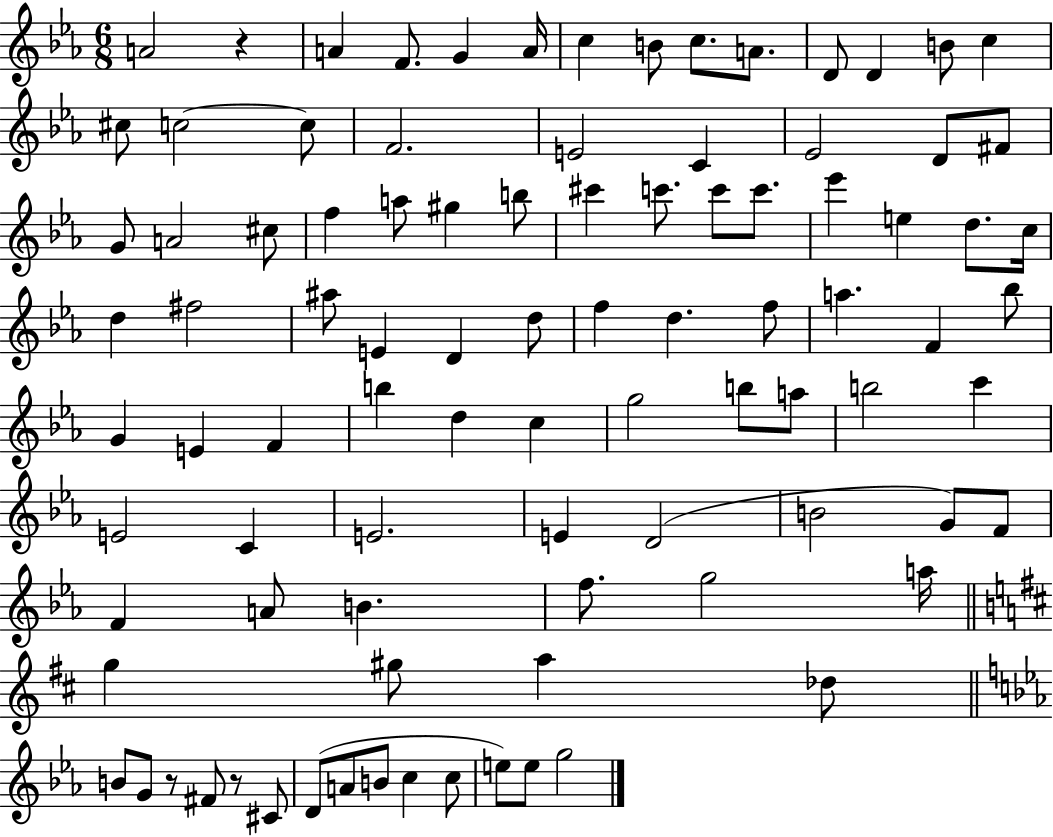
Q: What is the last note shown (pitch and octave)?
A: G5